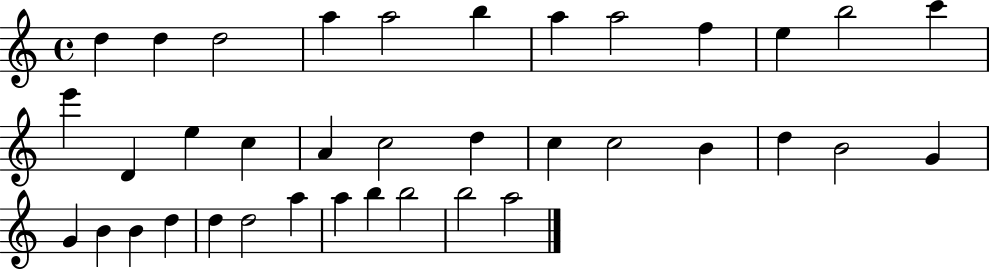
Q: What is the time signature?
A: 4/4